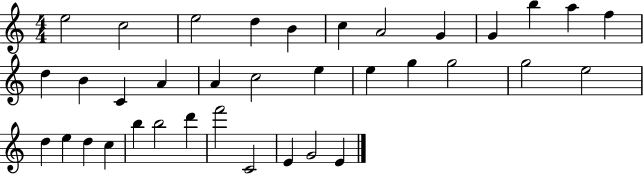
E5/h C5/h E5/h D5/q B4/q C5/q A4/h G4/q G4/q B5/q A5/q F5/q D5/q B4/q C4/q A4/q A4/q C5/h E5/q E5/q G5/q G5/h G5/h E5/h D5/q E5/q D5/q C5/q B5/q B5/h D6/q F6/h C4/h E4/q G4/h E4/q